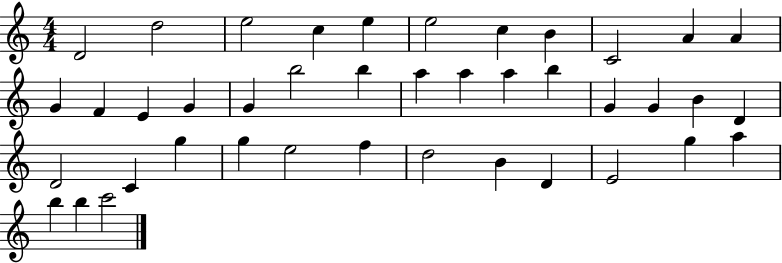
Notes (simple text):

D4/h D5/h E5/h C5/q E5/q E5/h C5/q B4/q C4/h A4/q A4/q G4/q F4/q E4/q G4/q G4/q B5/h B5/q A5/q A5/q A5/q B5/q G4/q G4/q B4/q D4/q D4/h C4/q G5/q G5/q E5/h F5/q D5/h B4/q D4/q E4/h G5/q A5/q B5/q B5/q C6/h